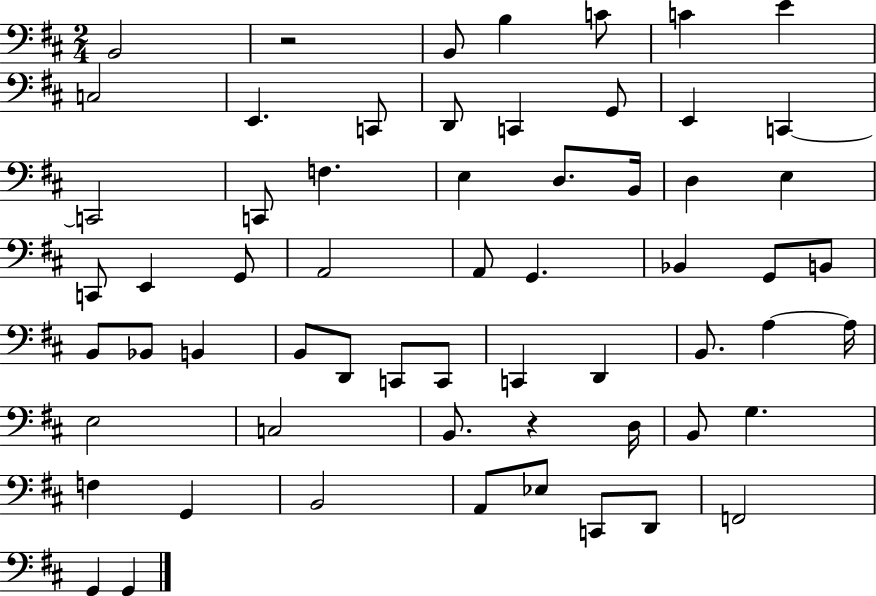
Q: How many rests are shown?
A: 2